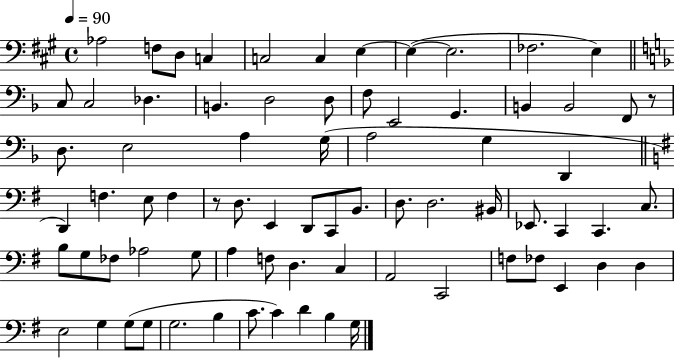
{
  \clef bass
  \time 4/4
  \defaultTimeSignature
  \key a \major
  \tempo 4 = 90
  aes2 f8 d8 c4 | c2 c4 e4~ | e4~( e2. | fes2. e4) | \break \bar "||" \break \key d \minor c8 c2 des4. | b,4. d2 d8 | f8 e,2 g,4. | b,4 b,2 f,8 r8 | \break d8. e2 a4 g16( | a2 g4 d,4 | \bar "||" \break \key e \minor d,4) f4. e8 f4 | r8 d8. e,4 d,8 c,8 b,8. | d8. d2. bis,16 | ees,8. c,4 c,4. c8. | \break b8 g8 fes8 aes2 g8 | a4 f8 d4. c4 | a,2 c,2 | f8 fes8 e,4 d4 d4 | \break e2 g4 g8( g8 | g2. b4 | c'8. c'4) d'4 b4 g16 | \bar "|."
}